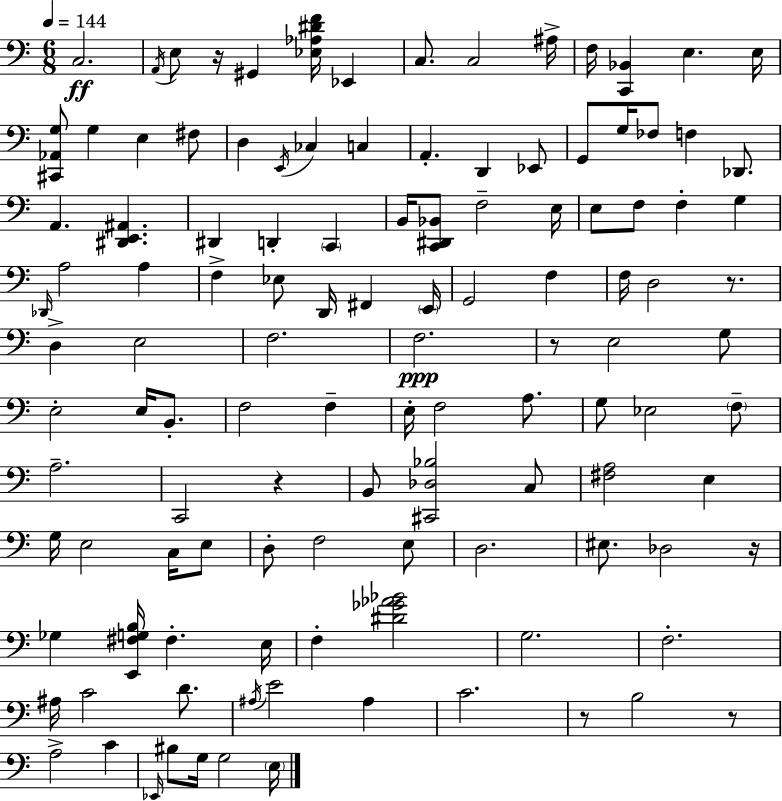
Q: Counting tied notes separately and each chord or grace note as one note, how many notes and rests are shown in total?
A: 118